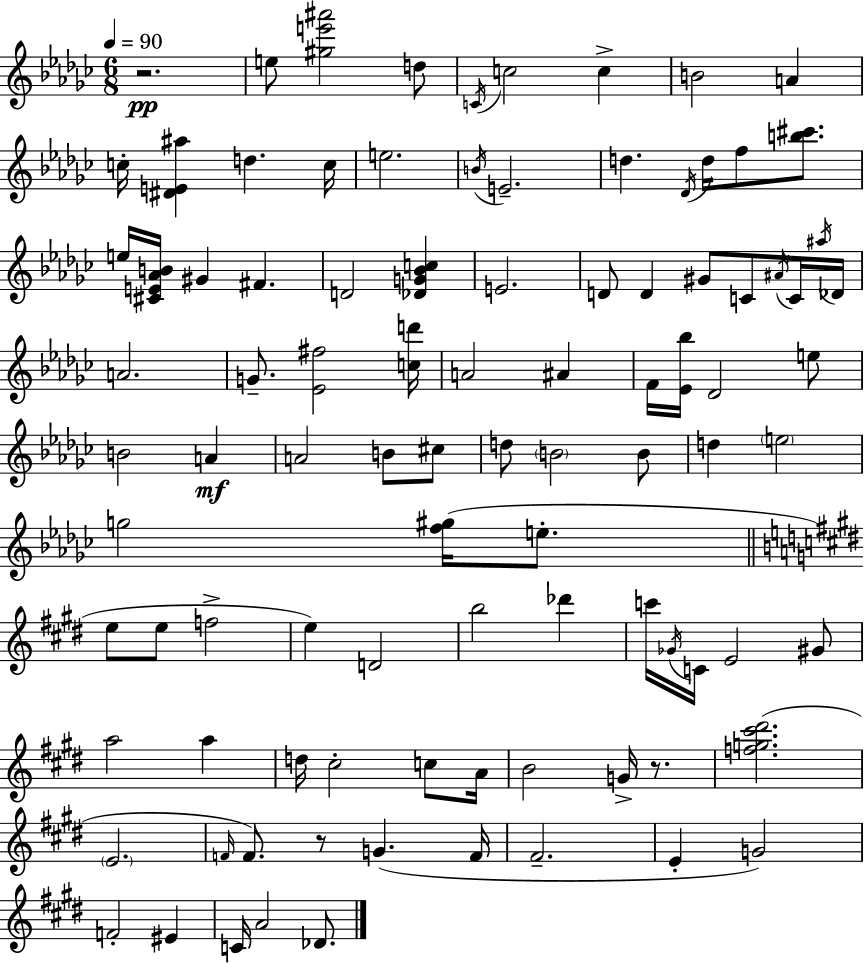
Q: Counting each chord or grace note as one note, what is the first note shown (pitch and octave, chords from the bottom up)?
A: E5